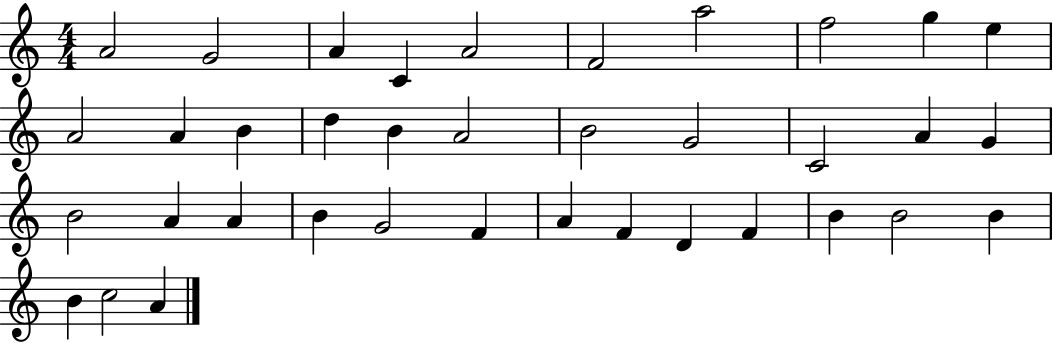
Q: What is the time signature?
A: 4/4